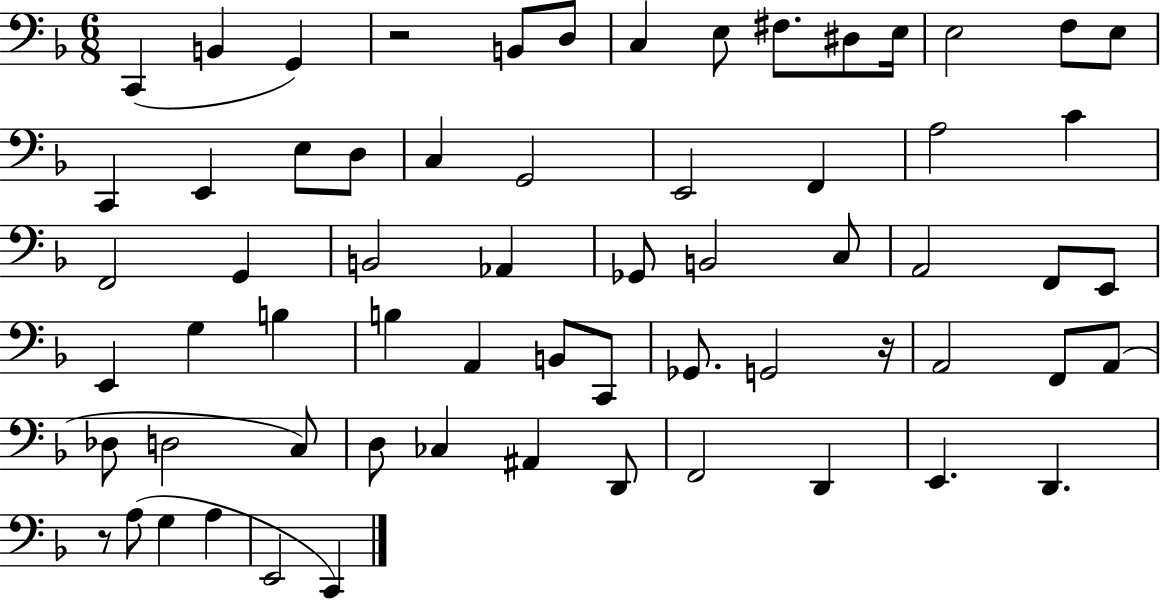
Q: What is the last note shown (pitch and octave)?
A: C2